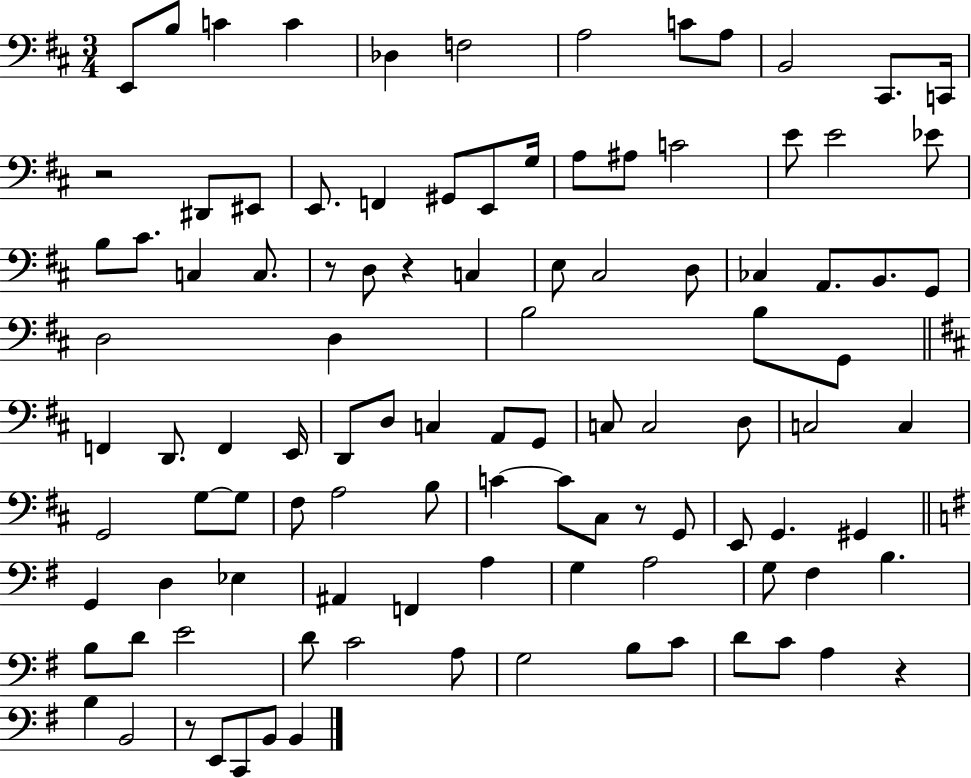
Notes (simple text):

E2/e B3/e C4/q C4/q Db3/q F3/h A3/h C4/e A3/e B2/h C#2/e. C2/s R/h D#2/e E#2/e E2/e. F2/q G#2/e E2/e G3/s A3/e A#3/e C4/h E4/e E4/h Eb4/e B3/e C#4/e. C3/q C3/e. R/e D3/e R/q C3/q E3/e C#3/h D3/e Cb3/q A2/e. B2/e. G2/e D3/h D3/q B3/h B3/e G2/e F2/q D2/e. F2/q E2/s D2/e D3/e C3/q A2/e G2/e C3/e C3/h D3/e C3/h C3/q G2/h G3/e G3/e F#3/e A3/h B3/e C4/q C4/e C#3/e R/e G2/e E2/e G2/q. G#2/q G2/q D3/q Eb3/q A#2/q F2/q A3/q G3/q A3/h G3/e F#3/q B3/q. B3/e D4/e E4/h D4/e C4/h A3/e G3/h B3/e C4/e D4/e C4/e A3/q R/q B3/q B2/h R/e E2/e C2/e B2/e B2/q